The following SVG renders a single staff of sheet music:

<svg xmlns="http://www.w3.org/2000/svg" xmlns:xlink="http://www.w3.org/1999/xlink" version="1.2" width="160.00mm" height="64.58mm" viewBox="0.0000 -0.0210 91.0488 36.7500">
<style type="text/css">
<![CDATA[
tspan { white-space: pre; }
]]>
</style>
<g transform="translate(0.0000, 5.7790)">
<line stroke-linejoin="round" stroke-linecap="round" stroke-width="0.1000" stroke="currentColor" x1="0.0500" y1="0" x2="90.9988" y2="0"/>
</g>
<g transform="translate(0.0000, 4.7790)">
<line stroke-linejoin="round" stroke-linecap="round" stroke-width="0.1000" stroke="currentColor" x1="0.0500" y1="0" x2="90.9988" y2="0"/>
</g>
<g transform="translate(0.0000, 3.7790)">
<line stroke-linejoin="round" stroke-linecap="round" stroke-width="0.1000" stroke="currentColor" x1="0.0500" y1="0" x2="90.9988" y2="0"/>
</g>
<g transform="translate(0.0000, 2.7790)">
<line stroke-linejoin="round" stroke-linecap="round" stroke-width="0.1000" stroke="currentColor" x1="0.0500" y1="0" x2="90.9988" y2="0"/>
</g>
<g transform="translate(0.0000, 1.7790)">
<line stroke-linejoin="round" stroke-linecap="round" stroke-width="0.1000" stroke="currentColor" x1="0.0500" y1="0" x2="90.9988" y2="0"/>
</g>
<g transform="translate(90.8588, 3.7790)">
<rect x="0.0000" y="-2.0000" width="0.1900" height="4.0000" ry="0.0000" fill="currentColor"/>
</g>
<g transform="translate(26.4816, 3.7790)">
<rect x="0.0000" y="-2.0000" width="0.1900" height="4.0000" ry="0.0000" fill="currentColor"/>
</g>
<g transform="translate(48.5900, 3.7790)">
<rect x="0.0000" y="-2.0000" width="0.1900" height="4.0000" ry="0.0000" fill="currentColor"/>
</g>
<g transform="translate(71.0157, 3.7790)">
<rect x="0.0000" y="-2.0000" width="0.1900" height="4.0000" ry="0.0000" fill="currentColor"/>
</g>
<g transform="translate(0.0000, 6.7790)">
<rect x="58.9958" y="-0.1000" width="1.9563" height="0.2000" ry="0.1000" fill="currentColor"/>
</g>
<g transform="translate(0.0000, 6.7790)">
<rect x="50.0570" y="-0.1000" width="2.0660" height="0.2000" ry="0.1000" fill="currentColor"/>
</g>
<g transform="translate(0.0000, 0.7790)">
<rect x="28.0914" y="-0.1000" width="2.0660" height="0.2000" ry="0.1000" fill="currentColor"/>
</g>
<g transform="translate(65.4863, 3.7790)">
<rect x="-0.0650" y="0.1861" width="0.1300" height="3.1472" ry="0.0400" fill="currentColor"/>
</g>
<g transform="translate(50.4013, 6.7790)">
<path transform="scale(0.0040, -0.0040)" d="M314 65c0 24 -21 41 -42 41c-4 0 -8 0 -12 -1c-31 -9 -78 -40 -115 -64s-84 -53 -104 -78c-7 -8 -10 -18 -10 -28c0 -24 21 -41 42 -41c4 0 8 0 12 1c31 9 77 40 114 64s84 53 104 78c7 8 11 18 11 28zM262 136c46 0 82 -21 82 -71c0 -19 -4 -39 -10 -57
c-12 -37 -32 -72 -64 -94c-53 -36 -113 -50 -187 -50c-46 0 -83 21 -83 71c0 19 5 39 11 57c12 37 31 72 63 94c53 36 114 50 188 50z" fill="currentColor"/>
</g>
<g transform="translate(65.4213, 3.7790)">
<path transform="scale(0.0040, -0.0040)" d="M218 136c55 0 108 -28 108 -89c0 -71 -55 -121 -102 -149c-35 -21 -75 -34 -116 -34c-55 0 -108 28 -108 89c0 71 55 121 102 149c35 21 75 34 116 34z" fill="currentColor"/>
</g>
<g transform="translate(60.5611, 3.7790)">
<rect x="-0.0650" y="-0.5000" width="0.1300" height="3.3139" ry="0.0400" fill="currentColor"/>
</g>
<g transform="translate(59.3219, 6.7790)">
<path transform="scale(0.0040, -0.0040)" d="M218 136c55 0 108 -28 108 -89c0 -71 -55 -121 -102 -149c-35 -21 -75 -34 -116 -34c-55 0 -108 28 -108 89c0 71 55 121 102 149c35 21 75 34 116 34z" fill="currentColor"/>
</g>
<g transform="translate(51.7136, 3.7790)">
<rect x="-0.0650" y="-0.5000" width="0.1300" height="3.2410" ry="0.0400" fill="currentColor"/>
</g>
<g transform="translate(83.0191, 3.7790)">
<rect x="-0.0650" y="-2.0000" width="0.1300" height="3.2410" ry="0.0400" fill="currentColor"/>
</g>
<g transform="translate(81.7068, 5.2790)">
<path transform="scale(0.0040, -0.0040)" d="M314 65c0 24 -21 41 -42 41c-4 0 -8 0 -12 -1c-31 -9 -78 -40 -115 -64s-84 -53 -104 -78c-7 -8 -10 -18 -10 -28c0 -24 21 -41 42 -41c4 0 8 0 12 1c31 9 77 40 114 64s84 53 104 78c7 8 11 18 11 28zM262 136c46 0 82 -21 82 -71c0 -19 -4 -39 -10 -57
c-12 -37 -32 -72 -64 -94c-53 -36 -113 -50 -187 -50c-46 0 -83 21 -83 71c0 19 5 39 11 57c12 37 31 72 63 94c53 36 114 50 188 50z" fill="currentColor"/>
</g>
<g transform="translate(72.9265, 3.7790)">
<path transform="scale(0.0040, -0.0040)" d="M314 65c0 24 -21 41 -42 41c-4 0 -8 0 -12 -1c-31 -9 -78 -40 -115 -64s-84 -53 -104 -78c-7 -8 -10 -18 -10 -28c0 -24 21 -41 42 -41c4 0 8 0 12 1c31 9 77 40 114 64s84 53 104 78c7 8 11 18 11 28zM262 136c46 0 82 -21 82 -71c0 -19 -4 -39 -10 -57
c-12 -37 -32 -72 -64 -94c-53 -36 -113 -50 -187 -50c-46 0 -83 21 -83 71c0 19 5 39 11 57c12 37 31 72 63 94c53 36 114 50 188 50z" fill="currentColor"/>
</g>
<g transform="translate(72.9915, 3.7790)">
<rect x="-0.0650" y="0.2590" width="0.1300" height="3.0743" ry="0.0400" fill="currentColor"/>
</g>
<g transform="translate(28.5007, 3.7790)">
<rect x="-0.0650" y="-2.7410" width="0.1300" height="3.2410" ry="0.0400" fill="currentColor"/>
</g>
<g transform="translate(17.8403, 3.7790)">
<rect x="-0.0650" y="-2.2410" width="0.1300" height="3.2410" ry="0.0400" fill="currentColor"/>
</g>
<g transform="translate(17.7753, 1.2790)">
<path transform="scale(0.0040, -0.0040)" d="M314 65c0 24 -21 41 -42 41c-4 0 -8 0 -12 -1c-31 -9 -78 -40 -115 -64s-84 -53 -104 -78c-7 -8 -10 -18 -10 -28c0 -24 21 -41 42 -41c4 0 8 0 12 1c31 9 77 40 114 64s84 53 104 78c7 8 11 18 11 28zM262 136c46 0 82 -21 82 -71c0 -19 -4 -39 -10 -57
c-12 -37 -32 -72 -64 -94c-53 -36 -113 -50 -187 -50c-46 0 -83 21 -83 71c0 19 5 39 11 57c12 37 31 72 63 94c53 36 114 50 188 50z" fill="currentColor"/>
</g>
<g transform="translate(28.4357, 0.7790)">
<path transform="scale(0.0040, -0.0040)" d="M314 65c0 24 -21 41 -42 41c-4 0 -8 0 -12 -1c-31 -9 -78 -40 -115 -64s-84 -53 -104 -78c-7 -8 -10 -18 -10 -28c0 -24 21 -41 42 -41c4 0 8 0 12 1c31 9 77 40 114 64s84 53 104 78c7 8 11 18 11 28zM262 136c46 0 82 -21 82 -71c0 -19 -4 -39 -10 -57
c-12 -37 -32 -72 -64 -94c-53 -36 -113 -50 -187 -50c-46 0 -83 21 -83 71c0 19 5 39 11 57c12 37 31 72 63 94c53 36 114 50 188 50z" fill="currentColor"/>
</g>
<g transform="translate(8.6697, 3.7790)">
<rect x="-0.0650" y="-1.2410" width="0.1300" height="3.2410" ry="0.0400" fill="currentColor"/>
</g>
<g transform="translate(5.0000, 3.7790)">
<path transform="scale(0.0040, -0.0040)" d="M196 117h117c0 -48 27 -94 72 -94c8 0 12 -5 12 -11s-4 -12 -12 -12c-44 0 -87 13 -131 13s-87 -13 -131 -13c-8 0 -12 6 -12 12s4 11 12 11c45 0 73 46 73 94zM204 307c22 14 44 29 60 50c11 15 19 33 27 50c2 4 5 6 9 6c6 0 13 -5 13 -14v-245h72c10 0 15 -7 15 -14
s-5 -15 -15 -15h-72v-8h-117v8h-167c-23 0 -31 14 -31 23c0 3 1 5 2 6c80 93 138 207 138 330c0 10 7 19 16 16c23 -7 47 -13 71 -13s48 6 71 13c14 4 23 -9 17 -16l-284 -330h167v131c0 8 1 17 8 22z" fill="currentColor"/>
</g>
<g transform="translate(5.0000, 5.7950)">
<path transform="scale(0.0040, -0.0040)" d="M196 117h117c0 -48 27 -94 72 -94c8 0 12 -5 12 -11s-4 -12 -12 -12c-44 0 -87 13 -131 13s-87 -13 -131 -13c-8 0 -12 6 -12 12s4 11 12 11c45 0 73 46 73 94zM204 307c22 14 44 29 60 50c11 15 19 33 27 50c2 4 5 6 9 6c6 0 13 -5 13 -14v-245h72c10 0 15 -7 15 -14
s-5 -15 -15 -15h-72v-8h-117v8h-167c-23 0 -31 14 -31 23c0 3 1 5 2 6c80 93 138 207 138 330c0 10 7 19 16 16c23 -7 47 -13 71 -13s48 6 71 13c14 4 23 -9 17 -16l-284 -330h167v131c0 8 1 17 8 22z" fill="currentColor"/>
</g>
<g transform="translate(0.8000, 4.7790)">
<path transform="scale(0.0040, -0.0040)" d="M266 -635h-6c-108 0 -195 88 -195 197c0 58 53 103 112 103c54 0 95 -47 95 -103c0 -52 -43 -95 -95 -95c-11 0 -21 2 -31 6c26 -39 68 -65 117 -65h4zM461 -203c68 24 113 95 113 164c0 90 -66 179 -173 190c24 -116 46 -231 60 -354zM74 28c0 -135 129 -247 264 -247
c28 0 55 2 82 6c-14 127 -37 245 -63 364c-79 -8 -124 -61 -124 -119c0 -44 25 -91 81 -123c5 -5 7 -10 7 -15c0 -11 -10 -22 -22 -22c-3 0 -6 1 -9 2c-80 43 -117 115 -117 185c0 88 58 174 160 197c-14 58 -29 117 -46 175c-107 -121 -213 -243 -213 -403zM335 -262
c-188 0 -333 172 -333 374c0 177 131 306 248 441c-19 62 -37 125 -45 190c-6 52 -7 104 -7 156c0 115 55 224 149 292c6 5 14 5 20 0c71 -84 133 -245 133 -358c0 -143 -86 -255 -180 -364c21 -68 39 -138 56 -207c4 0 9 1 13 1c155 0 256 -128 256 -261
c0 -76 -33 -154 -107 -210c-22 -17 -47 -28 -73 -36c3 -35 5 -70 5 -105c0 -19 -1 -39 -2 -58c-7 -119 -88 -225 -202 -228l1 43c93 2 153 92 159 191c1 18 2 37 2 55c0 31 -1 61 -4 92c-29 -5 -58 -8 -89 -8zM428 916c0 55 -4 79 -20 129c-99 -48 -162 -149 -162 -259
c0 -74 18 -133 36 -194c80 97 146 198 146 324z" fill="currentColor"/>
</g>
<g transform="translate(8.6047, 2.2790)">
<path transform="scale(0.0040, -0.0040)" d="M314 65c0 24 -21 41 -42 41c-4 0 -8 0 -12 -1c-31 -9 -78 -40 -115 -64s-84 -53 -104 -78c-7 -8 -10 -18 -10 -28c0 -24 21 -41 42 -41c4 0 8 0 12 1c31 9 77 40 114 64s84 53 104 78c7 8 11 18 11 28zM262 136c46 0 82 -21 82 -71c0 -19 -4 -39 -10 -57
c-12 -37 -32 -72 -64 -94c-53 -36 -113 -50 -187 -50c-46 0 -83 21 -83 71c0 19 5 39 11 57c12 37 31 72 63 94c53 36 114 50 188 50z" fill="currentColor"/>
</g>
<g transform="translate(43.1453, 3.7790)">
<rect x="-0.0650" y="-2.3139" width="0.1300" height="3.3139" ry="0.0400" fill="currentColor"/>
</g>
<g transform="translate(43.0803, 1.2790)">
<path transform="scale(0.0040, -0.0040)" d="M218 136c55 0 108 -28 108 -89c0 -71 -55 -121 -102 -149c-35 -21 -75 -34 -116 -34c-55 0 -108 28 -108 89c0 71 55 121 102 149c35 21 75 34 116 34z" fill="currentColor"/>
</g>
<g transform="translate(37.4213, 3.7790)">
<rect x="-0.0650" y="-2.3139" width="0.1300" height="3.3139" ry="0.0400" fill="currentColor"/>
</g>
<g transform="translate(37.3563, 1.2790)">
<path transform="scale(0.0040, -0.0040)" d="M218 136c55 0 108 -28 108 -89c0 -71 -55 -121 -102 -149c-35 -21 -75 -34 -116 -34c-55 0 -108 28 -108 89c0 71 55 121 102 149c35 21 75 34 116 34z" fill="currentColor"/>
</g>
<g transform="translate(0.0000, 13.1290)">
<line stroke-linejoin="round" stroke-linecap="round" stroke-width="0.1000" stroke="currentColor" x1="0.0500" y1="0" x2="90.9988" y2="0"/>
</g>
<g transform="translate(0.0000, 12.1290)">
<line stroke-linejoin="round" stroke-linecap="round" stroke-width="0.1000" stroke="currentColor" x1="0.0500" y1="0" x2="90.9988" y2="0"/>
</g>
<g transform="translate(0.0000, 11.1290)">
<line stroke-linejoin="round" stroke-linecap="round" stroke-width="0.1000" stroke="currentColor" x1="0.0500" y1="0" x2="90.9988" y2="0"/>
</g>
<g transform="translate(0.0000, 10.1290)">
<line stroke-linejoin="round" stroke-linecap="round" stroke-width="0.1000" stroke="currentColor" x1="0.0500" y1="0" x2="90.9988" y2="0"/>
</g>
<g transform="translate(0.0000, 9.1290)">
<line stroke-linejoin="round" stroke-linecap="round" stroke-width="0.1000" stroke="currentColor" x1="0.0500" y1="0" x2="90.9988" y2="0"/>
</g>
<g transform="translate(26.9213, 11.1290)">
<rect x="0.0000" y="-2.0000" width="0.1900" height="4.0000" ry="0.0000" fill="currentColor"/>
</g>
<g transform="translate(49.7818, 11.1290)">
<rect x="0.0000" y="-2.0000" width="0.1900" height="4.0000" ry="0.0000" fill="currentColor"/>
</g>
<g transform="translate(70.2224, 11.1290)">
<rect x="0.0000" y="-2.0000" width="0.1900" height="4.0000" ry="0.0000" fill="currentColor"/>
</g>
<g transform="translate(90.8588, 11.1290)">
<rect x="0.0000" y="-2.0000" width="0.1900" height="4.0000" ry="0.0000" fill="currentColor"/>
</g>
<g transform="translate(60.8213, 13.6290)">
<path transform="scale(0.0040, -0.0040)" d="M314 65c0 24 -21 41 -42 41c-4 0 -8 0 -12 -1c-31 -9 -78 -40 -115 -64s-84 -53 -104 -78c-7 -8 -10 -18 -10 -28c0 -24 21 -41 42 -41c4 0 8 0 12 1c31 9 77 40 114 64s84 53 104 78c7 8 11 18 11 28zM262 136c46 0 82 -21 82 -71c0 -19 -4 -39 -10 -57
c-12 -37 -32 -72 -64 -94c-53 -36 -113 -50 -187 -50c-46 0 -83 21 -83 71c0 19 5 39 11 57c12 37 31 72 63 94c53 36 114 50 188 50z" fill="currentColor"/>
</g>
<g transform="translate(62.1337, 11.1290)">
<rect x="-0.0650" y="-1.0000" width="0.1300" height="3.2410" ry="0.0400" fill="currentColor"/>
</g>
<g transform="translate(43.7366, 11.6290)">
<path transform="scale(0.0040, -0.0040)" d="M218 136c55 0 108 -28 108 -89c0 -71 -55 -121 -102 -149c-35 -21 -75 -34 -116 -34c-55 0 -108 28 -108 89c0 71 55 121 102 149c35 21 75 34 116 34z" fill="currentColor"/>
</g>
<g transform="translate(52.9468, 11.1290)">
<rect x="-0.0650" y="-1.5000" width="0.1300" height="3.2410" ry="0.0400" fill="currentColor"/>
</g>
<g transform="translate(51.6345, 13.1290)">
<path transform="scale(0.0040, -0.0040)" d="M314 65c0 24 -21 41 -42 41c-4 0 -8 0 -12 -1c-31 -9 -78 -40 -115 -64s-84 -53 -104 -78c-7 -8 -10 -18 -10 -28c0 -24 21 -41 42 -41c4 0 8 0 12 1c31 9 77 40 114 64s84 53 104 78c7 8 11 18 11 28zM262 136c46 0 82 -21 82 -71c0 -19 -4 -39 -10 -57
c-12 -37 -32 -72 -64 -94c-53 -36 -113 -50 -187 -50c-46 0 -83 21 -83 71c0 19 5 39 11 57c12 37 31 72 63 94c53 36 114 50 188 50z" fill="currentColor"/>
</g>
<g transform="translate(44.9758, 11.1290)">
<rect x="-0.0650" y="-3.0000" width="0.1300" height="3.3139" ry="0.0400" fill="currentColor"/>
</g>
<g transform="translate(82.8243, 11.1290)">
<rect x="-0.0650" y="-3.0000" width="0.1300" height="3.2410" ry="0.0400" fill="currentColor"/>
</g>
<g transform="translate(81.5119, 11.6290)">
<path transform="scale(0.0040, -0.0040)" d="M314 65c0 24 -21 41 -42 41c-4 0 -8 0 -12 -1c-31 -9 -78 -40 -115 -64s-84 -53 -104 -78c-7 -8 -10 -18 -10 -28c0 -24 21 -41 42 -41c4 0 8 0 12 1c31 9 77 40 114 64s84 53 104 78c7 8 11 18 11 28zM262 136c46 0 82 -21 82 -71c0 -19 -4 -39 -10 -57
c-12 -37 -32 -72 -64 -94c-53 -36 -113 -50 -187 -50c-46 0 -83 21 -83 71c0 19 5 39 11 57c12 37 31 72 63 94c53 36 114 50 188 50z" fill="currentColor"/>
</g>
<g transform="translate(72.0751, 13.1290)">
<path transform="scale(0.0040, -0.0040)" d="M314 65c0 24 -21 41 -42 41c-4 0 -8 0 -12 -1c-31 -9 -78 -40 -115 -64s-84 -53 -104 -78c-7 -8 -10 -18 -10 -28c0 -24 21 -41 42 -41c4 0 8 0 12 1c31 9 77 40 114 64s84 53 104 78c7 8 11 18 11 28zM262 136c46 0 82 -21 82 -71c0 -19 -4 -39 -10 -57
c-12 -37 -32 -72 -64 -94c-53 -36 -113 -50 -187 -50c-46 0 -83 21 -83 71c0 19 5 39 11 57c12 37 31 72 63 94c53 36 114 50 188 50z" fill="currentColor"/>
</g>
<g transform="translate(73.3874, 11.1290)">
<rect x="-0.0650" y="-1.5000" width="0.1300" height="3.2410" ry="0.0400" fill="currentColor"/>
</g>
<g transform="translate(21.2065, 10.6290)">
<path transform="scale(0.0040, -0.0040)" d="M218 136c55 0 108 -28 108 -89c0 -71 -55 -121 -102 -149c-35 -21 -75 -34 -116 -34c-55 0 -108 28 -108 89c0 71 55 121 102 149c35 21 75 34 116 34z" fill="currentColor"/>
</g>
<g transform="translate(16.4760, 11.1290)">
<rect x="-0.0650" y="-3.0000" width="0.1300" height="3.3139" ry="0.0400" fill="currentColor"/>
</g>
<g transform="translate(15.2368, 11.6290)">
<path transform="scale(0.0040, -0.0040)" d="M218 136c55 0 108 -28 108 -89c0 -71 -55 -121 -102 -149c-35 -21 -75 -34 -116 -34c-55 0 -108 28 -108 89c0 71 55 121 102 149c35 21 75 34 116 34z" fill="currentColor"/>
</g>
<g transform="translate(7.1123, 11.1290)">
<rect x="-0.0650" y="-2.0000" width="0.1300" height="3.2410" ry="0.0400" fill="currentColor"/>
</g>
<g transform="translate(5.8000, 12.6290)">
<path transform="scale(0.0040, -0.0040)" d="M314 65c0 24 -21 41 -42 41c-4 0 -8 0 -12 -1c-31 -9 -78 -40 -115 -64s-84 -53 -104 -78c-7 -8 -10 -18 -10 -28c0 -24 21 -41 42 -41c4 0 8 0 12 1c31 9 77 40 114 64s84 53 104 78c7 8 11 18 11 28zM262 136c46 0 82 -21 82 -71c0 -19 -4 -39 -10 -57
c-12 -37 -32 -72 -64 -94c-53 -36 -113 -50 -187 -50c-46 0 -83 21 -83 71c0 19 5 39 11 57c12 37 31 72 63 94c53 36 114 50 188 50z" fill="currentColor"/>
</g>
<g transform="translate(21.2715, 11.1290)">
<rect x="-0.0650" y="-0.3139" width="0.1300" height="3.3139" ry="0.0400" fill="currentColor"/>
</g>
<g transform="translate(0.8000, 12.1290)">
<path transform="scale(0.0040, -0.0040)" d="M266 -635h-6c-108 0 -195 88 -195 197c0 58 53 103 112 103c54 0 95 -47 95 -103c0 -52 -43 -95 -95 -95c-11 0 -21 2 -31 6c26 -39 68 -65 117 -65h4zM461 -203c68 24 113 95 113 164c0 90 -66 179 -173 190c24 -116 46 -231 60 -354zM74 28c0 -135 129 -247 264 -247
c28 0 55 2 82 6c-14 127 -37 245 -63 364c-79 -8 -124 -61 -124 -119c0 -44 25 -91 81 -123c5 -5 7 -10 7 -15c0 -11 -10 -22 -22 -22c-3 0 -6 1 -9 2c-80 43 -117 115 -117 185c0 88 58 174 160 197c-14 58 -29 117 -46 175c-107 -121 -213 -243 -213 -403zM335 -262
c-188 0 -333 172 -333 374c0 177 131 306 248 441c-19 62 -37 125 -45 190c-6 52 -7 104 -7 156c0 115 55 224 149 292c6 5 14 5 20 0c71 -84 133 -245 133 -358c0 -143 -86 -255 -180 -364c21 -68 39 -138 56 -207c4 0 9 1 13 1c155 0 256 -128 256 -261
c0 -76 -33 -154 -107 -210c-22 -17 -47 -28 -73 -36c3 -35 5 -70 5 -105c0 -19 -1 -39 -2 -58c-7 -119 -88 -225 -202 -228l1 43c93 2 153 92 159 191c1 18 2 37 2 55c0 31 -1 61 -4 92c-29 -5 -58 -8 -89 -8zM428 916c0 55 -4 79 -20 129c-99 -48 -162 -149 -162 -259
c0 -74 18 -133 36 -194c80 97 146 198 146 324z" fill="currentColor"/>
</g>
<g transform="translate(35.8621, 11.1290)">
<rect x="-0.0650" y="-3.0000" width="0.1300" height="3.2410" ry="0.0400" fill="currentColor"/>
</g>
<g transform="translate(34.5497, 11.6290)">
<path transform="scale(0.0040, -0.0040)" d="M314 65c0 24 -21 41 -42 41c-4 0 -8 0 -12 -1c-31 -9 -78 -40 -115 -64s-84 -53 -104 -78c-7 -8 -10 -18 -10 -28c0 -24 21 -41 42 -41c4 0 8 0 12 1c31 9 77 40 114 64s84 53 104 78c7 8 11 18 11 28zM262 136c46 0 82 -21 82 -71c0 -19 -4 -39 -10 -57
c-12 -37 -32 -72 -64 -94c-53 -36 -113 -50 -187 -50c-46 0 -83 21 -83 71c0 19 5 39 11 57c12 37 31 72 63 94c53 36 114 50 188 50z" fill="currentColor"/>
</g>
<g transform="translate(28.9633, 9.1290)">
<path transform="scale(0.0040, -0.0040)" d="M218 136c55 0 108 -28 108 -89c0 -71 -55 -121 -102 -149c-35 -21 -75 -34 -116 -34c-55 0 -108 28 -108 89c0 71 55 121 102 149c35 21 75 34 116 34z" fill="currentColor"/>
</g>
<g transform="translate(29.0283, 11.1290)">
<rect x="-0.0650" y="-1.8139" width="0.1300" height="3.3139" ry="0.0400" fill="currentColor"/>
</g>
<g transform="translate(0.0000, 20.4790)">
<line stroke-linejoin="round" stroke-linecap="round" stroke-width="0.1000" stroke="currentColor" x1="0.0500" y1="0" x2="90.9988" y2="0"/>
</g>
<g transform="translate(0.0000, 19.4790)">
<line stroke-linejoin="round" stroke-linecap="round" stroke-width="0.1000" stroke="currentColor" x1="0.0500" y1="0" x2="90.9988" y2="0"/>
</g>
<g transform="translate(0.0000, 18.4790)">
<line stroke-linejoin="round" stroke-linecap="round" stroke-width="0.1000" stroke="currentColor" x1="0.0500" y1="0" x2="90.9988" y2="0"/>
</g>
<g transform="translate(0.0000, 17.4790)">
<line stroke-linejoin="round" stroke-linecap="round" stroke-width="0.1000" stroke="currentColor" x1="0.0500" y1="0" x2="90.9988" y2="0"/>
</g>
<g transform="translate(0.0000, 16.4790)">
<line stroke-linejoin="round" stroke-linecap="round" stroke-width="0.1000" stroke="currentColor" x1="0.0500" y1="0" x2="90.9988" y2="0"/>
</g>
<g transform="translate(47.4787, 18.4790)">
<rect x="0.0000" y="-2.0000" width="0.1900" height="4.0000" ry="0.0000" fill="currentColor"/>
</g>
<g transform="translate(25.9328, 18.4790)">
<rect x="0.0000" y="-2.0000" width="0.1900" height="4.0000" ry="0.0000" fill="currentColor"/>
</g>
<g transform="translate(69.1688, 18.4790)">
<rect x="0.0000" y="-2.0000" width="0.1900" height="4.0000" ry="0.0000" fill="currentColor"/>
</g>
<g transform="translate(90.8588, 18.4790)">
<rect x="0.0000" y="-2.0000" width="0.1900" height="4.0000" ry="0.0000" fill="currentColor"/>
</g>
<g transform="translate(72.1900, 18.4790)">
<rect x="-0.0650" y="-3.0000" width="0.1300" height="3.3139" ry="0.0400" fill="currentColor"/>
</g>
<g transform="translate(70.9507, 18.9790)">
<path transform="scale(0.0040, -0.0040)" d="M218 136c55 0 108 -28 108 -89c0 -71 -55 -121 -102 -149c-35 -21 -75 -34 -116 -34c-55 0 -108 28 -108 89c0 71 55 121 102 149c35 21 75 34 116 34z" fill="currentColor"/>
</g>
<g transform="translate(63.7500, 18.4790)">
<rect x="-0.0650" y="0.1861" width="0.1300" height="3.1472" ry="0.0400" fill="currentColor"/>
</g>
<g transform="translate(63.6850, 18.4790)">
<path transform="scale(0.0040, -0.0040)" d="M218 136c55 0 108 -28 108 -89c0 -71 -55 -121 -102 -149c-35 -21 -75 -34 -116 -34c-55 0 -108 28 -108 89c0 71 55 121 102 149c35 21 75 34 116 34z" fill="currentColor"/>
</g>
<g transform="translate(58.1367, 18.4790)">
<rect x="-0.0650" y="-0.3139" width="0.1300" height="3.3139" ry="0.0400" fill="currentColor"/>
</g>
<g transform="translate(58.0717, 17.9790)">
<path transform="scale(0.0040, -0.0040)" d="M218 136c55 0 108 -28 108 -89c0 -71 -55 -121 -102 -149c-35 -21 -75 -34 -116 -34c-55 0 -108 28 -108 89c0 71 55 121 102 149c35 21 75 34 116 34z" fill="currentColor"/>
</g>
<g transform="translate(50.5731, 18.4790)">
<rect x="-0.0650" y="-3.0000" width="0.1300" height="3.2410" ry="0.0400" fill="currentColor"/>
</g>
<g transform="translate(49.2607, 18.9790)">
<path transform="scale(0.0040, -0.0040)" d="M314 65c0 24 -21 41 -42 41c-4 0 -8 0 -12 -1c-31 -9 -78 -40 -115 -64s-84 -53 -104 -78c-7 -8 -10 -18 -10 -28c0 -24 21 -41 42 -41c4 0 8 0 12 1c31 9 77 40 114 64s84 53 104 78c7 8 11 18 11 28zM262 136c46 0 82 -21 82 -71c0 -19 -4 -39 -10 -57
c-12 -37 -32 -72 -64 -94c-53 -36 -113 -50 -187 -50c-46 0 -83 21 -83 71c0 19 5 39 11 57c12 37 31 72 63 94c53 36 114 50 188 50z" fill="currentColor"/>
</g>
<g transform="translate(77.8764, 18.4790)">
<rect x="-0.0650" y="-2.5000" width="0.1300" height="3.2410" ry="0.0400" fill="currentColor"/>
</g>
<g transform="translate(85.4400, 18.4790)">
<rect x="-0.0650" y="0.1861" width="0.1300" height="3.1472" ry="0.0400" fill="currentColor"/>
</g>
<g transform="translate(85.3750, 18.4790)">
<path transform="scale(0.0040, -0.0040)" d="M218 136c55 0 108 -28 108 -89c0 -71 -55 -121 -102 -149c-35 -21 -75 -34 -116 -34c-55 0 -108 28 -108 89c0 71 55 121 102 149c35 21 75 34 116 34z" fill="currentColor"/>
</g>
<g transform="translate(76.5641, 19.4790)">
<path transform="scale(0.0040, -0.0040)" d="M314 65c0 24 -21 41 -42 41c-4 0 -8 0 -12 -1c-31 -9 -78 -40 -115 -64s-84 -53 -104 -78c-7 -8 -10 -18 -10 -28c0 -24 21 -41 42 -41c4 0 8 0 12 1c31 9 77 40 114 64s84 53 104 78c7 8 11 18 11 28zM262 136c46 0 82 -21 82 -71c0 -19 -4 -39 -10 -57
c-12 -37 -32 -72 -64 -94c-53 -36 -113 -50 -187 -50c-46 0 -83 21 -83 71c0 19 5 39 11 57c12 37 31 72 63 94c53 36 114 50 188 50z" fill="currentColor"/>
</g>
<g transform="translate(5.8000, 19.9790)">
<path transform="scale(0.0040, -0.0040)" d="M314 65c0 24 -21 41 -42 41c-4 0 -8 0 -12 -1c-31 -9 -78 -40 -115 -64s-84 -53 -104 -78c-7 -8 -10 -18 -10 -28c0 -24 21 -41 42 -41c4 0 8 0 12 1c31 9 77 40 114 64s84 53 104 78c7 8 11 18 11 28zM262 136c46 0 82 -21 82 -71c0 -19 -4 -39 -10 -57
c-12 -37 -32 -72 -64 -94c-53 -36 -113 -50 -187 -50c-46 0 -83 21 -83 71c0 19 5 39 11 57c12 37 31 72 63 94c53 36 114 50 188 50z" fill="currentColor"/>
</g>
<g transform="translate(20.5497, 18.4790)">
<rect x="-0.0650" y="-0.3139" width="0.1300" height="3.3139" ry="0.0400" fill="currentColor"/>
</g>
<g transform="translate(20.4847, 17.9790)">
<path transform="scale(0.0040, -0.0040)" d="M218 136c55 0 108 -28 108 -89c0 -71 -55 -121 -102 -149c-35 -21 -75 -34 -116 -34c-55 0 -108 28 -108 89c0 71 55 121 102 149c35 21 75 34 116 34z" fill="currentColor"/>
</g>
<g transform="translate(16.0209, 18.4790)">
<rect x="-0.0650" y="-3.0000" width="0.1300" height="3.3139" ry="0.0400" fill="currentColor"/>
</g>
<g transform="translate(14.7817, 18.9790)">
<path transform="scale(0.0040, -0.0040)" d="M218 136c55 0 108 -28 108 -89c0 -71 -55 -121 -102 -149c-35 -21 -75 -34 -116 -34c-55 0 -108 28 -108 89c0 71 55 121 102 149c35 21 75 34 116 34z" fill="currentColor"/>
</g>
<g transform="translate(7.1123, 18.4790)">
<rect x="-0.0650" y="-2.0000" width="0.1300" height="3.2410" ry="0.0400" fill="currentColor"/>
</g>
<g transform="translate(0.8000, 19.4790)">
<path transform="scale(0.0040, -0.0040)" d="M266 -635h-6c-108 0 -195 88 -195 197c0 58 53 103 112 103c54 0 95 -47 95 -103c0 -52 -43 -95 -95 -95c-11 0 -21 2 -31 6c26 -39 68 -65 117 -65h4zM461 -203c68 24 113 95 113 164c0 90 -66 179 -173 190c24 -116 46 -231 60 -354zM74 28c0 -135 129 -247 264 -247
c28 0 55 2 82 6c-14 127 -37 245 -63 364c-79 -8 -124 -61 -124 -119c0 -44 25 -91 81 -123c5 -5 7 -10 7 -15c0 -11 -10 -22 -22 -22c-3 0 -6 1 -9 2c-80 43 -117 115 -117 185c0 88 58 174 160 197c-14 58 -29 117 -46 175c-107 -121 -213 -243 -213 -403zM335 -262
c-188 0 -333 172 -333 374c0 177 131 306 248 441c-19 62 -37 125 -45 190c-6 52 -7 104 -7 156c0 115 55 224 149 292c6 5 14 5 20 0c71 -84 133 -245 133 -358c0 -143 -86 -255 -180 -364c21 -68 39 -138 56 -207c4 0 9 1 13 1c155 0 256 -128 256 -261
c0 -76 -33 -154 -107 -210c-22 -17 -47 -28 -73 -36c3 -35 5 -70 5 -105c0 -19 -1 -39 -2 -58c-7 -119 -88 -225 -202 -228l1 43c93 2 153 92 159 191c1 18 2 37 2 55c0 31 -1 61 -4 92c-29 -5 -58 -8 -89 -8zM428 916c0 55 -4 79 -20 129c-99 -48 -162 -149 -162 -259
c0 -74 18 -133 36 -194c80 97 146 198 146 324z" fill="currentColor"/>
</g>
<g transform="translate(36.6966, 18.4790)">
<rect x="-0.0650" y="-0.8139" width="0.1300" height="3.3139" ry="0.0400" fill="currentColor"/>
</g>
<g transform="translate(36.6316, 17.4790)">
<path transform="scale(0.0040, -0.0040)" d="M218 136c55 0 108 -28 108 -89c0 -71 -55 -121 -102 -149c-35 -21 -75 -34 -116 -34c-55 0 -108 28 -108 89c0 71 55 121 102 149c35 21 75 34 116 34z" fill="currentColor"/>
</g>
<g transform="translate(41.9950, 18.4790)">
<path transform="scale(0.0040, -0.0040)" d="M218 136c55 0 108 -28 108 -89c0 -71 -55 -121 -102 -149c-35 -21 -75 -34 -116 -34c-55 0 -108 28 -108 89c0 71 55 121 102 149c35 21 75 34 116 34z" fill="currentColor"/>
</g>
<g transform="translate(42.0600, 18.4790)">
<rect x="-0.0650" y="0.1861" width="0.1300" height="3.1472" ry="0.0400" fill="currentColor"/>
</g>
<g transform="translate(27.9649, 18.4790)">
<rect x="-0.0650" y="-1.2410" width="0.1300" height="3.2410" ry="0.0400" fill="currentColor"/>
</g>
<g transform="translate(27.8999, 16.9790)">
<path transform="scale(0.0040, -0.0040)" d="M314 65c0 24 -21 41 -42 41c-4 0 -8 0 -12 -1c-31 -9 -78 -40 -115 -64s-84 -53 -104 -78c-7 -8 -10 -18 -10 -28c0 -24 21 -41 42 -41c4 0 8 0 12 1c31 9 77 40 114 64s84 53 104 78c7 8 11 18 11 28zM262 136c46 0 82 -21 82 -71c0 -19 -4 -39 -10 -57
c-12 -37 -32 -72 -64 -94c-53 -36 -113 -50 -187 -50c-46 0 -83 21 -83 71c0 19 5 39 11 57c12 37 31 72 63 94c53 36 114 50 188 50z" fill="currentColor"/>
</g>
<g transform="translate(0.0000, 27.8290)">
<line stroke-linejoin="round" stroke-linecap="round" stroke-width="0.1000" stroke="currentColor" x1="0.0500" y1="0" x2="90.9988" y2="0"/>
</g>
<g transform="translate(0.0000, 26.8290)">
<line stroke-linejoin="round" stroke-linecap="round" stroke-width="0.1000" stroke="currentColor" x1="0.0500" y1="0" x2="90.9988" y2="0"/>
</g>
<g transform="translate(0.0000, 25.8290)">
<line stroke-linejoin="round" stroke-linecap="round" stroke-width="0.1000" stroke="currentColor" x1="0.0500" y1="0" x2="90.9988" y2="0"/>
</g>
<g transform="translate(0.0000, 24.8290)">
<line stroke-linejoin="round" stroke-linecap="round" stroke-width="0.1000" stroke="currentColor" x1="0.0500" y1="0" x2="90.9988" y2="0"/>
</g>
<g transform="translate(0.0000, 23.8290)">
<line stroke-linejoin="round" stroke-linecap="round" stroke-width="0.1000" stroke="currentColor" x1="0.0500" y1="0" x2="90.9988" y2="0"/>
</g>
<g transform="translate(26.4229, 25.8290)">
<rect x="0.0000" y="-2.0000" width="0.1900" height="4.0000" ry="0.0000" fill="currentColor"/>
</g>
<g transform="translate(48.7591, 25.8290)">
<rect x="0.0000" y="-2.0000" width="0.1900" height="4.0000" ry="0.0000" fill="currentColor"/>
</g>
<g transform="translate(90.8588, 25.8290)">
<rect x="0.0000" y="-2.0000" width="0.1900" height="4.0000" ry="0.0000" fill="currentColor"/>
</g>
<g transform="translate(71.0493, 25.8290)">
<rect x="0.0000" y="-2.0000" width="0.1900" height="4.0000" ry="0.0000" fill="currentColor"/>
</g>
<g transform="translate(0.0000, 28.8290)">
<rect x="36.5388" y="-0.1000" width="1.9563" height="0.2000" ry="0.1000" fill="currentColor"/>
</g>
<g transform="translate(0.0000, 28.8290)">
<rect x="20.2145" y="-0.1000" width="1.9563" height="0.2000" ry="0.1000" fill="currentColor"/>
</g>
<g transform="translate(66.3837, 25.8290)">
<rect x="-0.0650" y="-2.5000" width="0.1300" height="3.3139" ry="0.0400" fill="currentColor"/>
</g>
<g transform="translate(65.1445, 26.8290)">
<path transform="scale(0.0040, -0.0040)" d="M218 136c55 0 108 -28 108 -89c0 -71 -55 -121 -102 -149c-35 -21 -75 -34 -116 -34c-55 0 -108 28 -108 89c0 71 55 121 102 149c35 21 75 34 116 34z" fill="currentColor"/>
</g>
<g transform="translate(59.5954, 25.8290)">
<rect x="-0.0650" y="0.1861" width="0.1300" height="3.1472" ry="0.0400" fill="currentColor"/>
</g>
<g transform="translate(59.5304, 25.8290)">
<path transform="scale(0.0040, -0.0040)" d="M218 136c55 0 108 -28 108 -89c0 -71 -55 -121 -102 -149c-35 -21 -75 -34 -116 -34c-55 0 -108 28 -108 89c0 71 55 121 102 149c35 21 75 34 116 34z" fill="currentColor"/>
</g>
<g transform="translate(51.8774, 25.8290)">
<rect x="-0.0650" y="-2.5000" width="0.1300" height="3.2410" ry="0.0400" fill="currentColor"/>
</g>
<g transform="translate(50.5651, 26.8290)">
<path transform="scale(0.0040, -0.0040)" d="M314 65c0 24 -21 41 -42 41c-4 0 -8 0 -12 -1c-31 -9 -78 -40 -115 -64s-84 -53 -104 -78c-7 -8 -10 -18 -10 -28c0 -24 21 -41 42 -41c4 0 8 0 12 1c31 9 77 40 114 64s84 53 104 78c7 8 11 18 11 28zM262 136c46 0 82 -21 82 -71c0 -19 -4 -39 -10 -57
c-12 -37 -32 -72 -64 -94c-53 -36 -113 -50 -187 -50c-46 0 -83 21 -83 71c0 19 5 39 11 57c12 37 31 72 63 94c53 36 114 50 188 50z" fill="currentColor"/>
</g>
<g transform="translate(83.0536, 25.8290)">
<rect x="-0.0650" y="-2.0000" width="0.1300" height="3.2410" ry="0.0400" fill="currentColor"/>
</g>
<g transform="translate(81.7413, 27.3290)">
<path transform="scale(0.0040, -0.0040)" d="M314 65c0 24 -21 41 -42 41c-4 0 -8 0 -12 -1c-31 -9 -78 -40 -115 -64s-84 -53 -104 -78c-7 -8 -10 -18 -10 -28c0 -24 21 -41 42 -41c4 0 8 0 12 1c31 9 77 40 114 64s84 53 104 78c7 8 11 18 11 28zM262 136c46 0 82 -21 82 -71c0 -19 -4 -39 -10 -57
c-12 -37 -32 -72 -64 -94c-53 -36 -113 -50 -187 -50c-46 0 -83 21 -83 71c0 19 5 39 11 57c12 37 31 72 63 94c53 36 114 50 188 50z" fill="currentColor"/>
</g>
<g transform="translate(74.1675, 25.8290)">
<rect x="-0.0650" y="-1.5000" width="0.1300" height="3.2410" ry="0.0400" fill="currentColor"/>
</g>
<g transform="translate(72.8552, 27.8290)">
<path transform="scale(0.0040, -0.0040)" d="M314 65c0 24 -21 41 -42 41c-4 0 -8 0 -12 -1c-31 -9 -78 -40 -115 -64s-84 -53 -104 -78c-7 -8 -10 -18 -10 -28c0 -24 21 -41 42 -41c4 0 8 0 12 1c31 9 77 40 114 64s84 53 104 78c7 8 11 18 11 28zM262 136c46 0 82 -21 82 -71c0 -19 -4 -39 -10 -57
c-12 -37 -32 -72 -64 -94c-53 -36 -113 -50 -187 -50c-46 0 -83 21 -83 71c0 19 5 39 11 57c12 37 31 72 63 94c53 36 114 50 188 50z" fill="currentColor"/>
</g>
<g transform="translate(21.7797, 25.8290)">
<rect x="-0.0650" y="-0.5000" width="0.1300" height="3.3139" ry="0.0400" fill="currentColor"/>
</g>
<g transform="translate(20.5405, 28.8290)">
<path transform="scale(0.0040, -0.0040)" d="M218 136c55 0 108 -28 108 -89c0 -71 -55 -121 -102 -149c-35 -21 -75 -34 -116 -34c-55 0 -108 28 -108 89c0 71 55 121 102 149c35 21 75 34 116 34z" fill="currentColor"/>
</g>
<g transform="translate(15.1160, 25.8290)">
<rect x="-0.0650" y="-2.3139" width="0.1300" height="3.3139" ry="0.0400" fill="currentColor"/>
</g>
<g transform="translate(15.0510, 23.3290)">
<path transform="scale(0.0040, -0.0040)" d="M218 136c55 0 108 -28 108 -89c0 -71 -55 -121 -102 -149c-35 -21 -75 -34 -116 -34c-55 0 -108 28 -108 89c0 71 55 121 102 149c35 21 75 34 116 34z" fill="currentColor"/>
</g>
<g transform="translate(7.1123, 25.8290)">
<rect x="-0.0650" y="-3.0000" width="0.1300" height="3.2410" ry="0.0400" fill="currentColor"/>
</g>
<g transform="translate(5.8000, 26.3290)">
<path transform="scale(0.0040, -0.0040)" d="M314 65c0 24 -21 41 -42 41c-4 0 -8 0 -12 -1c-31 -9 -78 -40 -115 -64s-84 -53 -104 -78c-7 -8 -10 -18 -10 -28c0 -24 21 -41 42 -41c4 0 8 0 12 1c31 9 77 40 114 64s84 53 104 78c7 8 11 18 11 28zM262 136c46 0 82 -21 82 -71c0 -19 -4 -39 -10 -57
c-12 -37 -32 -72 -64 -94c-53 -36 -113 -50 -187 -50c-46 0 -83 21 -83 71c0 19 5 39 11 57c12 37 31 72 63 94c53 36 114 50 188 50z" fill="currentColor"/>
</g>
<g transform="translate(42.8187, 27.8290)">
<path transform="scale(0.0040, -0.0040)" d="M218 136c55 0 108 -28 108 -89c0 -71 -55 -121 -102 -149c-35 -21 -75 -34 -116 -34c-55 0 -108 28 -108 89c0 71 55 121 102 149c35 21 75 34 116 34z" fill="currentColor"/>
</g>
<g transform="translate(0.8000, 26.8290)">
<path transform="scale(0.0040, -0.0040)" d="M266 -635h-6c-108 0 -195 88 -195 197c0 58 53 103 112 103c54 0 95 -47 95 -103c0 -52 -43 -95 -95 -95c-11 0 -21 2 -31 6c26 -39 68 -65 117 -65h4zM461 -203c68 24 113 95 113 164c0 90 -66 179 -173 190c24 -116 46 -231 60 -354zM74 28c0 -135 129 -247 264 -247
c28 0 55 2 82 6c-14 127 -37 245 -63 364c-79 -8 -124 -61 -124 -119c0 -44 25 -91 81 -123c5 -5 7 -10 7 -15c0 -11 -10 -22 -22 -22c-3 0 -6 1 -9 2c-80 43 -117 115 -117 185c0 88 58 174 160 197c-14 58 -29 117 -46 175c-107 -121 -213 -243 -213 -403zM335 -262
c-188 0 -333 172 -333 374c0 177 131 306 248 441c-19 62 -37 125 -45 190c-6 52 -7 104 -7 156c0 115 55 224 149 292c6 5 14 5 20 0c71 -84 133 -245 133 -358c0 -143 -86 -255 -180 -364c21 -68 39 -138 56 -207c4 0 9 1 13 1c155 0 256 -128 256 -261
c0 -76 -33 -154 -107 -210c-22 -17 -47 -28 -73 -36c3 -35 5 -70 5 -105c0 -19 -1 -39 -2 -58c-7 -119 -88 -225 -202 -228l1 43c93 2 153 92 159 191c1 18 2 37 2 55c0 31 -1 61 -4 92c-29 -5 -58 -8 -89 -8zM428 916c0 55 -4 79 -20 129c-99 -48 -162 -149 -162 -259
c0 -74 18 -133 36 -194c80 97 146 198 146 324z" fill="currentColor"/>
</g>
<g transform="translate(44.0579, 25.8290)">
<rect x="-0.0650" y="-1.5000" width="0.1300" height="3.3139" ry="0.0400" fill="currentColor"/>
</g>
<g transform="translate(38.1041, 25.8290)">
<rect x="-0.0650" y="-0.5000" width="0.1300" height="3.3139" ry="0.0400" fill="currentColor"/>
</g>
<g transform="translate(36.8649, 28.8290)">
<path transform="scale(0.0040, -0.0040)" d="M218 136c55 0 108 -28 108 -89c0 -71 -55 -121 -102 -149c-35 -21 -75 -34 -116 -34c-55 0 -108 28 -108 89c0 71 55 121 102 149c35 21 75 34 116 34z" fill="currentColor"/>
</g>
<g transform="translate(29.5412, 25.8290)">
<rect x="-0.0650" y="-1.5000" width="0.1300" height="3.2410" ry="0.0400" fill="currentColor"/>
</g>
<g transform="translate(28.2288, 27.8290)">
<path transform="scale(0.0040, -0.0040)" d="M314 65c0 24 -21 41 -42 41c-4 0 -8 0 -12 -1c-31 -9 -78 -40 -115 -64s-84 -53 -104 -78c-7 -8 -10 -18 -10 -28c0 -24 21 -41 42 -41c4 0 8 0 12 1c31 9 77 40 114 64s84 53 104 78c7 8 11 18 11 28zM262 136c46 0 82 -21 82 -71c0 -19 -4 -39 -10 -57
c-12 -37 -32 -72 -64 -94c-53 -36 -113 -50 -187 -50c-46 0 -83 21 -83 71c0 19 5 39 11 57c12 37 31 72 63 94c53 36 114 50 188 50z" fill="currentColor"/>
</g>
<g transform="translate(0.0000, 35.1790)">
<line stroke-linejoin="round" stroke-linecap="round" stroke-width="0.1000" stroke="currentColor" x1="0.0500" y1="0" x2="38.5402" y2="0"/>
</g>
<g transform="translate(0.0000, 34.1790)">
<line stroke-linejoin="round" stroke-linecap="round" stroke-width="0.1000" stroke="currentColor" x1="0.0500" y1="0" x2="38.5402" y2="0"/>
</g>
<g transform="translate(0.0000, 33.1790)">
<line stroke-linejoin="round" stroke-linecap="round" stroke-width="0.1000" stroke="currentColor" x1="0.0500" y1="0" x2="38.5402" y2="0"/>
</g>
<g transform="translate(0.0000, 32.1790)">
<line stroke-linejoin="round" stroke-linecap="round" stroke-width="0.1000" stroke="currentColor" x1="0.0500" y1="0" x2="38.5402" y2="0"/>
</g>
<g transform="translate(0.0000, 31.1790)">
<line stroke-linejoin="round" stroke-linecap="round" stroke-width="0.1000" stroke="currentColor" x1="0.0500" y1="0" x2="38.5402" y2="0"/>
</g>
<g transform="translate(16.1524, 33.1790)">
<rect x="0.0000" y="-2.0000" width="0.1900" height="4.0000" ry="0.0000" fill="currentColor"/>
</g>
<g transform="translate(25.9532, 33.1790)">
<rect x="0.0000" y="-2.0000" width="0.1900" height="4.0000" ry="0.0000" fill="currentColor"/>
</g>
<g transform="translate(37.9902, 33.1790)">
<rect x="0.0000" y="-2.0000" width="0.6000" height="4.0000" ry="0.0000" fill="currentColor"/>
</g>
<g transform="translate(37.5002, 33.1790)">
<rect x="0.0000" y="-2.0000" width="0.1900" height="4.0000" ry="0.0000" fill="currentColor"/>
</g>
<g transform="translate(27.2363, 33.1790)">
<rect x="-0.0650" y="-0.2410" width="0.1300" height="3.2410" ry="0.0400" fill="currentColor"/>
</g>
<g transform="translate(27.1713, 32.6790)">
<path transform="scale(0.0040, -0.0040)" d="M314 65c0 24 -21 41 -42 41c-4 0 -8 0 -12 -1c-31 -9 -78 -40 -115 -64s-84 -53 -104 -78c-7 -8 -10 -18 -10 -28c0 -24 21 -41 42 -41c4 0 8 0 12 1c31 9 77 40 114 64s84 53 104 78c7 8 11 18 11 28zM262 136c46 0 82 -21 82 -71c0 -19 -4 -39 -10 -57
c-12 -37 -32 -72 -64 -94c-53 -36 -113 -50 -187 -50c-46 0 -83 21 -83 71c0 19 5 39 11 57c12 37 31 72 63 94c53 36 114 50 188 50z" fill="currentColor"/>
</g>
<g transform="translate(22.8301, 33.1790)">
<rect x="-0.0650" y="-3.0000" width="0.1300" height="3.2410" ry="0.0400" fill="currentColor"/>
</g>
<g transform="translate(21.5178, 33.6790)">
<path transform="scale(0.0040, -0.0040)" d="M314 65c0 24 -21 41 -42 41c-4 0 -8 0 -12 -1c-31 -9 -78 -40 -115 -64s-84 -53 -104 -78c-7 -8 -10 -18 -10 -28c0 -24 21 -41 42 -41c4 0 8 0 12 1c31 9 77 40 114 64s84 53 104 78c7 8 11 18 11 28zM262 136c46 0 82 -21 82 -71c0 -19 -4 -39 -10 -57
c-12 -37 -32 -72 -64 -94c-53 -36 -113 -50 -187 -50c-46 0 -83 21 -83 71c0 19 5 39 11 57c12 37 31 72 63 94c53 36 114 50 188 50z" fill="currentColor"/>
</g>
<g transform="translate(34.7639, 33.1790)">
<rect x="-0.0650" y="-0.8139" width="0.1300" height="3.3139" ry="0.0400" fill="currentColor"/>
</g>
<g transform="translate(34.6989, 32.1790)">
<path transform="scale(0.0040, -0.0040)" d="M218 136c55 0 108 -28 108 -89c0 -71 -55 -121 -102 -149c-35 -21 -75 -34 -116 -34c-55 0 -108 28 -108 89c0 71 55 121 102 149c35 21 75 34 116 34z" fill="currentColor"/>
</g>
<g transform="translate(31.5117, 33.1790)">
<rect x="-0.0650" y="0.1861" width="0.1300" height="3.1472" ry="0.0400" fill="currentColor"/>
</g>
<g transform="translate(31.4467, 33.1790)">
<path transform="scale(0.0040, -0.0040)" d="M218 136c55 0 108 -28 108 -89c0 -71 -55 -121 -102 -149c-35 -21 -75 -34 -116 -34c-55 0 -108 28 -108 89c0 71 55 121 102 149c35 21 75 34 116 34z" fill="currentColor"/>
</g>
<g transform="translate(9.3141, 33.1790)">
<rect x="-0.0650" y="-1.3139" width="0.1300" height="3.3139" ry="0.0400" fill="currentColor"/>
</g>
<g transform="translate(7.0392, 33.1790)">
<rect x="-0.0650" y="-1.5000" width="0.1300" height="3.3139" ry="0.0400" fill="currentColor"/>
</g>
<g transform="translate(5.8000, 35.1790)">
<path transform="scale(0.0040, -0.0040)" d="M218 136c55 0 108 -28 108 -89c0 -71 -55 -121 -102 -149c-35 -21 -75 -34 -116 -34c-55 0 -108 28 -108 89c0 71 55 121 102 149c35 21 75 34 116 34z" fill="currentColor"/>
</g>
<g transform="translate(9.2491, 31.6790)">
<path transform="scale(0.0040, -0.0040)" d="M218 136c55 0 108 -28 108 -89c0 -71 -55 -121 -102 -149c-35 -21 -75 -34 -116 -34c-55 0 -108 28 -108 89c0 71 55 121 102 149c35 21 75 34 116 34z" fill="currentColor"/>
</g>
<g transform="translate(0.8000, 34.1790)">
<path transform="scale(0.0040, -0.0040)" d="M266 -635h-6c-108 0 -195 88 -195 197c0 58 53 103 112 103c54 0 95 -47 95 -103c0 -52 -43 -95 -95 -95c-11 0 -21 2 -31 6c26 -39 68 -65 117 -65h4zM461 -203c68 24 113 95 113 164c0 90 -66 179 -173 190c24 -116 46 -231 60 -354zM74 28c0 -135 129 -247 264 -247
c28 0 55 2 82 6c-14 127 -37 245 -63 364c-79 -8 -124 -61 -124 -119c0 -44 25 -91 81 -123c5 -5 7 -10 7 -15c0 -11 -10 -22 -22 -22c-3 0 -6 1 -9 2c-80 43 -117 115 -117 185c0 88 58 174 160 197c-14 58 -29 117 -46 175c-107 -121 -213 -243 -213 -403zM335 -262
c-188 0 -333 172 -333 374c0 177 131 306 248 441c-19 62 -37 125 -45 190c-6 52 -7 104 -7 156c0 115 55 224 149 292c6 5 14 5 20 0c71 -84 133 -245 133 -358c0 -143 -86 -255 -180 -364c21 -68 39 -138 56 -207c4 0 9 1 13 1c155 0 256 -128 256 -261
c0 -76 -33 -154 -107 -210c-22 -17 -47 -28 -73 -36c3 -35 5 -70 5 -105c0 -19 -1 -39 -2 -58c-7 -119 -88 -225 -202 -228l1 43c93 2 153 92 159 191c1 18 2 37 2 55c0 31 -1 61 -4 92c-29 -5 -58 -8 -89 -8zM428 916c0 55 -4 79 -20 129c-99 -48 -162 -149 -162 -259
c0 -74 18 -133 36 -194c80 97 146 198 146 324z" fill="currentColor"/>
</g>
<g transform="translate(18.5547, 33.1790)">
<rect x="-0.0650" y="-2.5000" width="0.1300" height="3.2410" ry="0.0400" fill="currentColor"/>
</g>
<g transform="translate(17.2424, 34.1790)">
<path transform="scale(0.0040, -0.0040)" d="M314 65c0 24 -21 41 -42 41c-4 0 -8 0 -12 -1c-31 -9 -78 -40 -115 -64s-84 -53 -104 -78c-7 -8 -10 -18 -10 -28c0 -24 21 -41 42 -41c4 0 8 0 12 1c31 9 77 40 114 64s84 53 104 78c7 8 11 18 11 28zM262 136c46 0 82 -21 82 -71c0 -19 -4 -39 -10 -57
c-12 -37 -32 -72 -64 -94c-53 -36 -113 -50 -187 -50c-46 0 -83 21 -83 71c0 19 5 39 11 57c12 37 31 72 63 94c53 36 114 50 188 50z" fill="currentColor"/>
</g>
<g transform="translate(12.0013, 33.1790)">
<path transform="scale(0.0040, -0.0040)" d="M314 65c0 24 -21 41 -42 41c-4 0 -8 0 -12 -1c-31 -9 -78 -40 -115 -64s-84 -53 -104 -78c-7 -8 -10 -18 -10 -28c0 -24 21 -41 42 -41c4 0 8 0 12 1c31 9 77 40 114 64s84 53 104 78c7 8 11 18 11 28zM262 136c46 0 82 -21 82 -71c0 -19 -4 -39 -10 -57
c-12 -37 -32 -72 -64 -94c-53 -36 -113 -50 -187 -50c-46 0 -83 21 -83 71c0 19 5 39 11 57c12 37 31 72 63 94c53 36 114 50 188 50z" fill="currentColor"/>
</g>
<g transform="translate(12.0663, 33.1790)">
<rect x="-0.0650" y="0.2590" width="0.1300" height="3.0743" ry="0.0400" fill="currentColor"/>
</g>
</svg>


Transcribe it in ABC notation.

X:1
T:
M:4/4
L:1/8
K:C
e4 g4 | a4 g2 g2 | C4 C2 B2 | B4 F4 |
F4 A2 c2 | f2 A4 A2 | E4 D4 | E4 A4 |
F4 A2 c2 | e4 d2 B2 | A4 c2 B2 | A2 G4 B2 |
A4 g2 C2 | E4 C2 E2 | G4 B2 G2 | E4 F4 |
E2 e2 B4 | G4 A4 | c4 B2 d2 |]